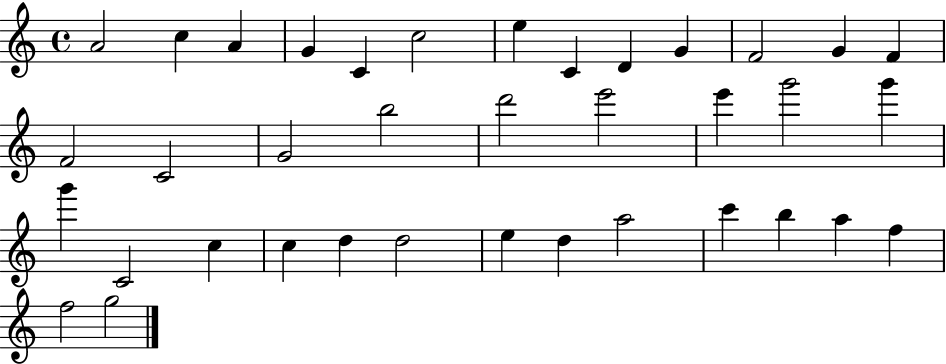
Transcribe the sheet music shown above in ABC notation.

X:1
T:
M:C
L:1/8
K:C
A4 c2 A2 | G2 C2 c4 | e2 C2 D2 G2 | F4 G2 F2 |
F4 C4 | G4 b4 | d'4 e'4 | e'2 g'4 g'2 |
g'2 C4 c2 | c2 d2 d4 | e2 d2 a4 | c'2 b2 a2 f2 |
f4 g4 |]